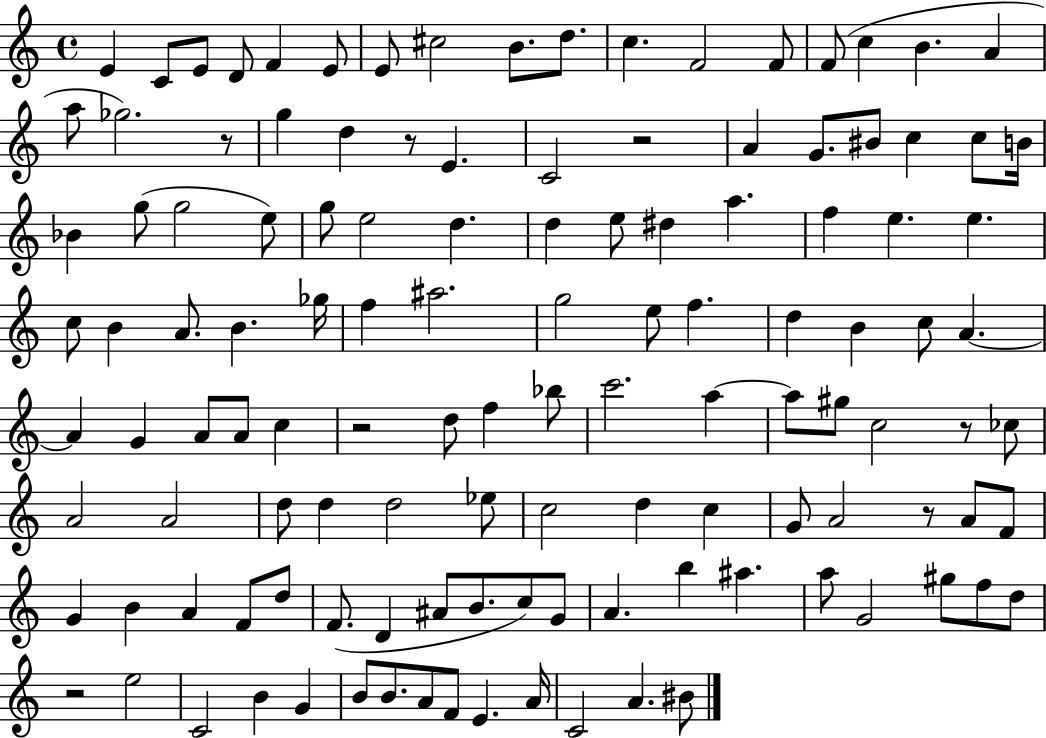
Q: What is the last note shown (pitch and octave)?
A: B#4